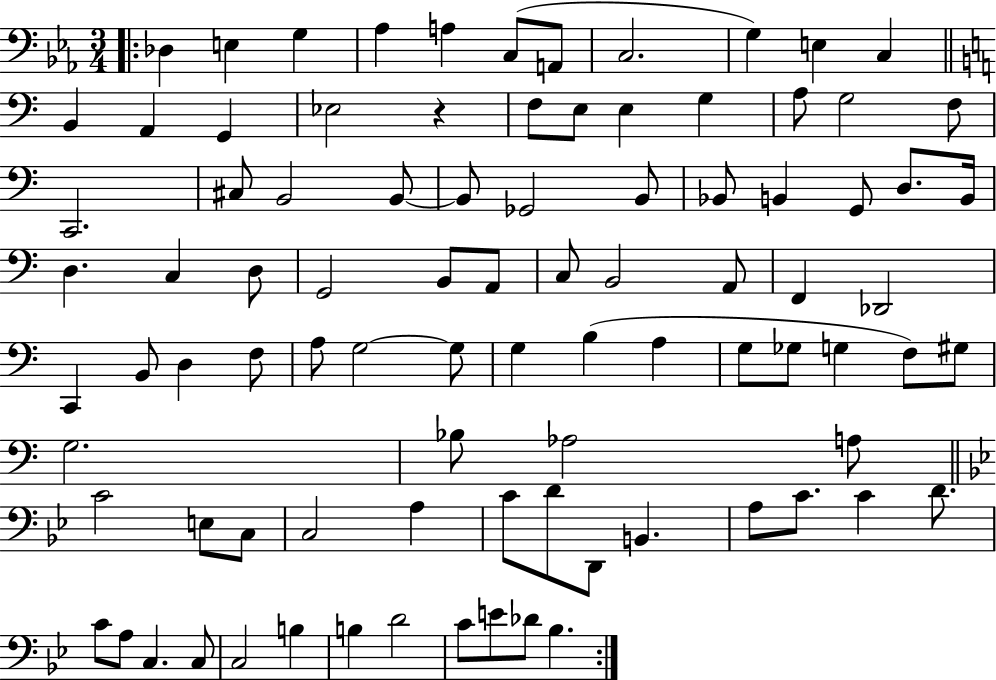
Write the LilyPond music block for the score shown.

{
  \clef bass
  \numericTimeSignature
  \time 3/4
  \key ees \major
  \repeat volta 2 { \bar ".|:" des4 e4 g4 | aes4 a4 c8( a,8 | c2. | g4) e4 c4 | \break \bar "||" \break \key a \minor b,4 a,4 g,4 | ees2 r4 | f8 e8 e4 g4 | a8 g2 f8 | \break c,2. | cis8 b,2 b,8~ | b,8 ges,2 b,8 | bes,8 b,4 g,8 d8. b,16 | \break d4. c4 d8 | g,2 b,8 a,8 | c8 b,2 a,8 | f,4 des,2 | \break c,4 b,8 d4 f8 | a8 g2~ g8 | g4 b4( a4 | g8 ges8 g4 f8) gis8 | \break g2. | bes8 aes2 a8 | \bar "||" \break \key g \minor c'2 e8 c8 | c2 a4 | c'8 d'8 d,8 b,4. | a8 c'8. c'4 d'8. | \break c'8 a8 c4. c8 | c2 b4 | b4 d'2 | c'8 e'8 des'8 bes4. | \break }
}